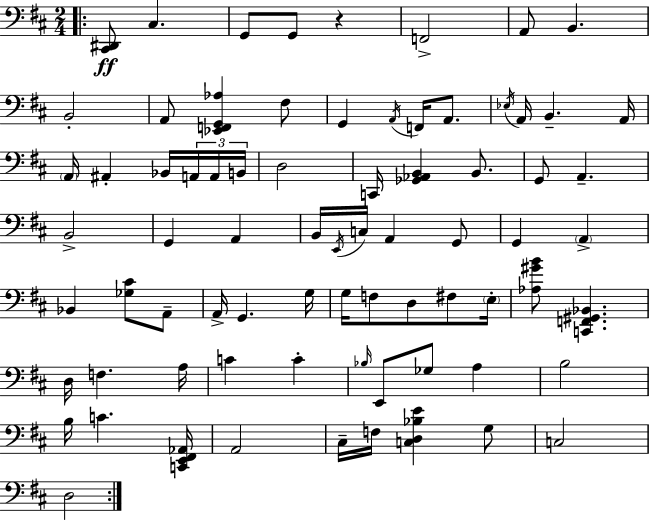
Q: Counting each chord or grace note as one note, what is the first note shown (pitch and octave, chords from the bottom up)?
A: [C#2,D#2]